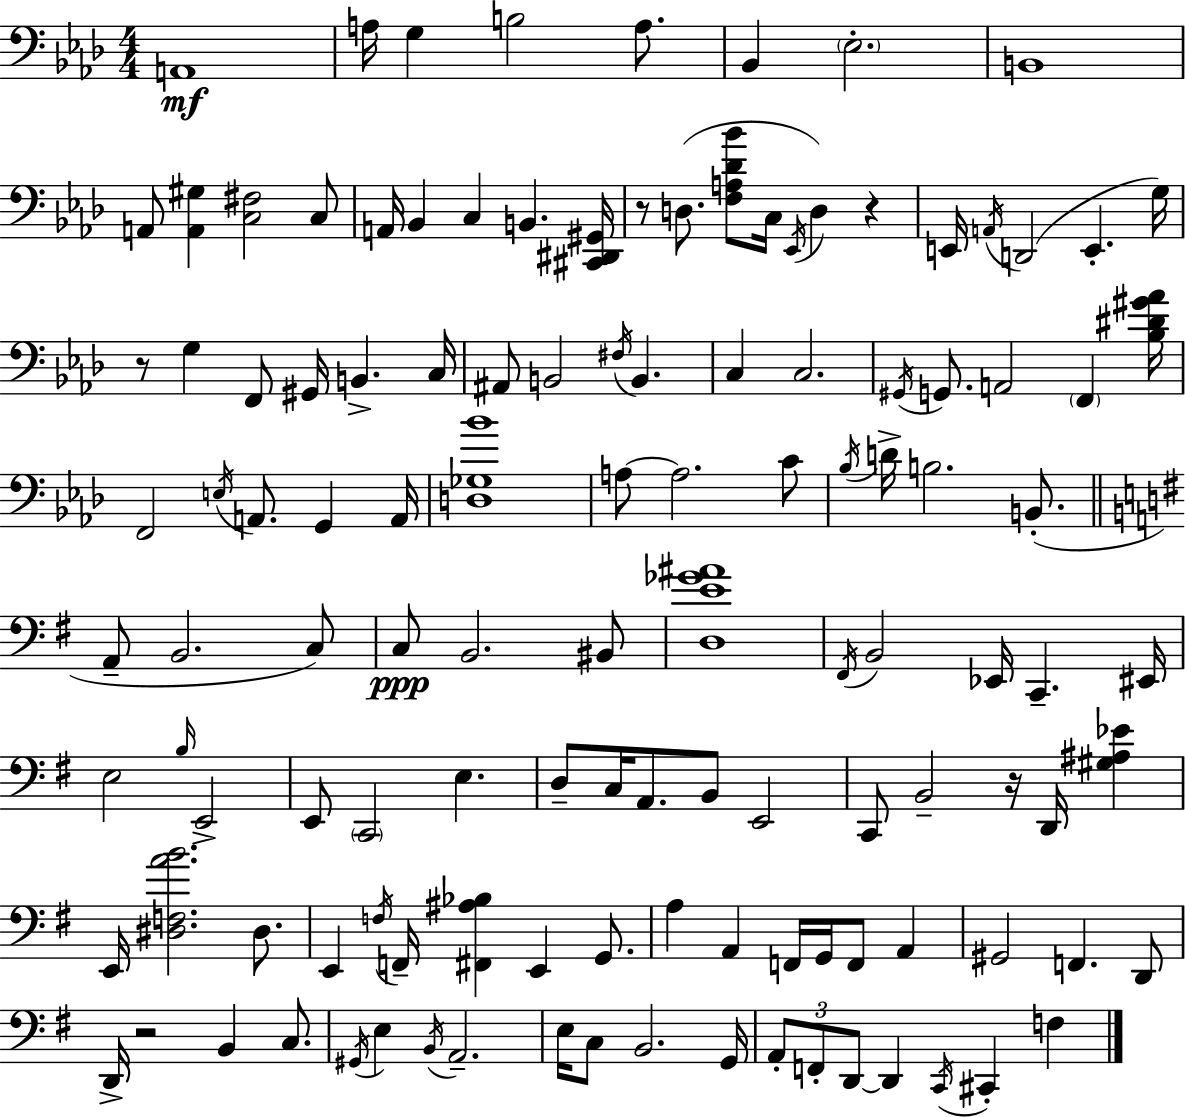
A2/w A3/s G3/q B3/h A3/e. Bb2/q Eb3/h. B2/w A2/e [A2,G#3]/q [C3,F#3]/h C3/e A2/s Bb2/q C3/q B2/q. [C#2,D#2,G#2]/s R/e D3/e. [F3,A3,Db4,Bb4]/e C3/s {Eb2/s} D3/q R/q E2/s {A2/s} D2/h E2/q. G3/s R/e G3/q F2/e G#2/s B2/q. C3/s A#2/e B2/h {F#3/s} B2/q. C3/q C3/h. {G#2/s} G2/e. A2/h F2/q [Bb3,D#4,G#4,Ab4]/s F2/h {E3/s} A2/e. G2/q A2/s [D3,Gb3,Bb4]/w A3/e A3/h. C4/e {Bb3/s} D4/s B3/h. B2/e. A2/e B2/h. C3/e C3/e B2/h. B#2/e [D3,E4,Gb4,A#4]/w {F#2/s} B2/h Eb2/s C2/q. E#2/s E3/h {B3/s} E2/h E2/e C2/h E3/q. D3/e C3/s A2/e. B2/e E2/h C2/e B2/h R/s D2/s [G#3,A#3,Eb4]/q E2/s [D#3,F3,A4,B4]/h. D#3/e. E2/q {F3/s} F2/s [F#2,A#3,Bb3]/q E2/q G2/e. A3/q A2/q F2/s G2/s F2/e A2/q G#2/h F2/q. D2/e D2/s R/h B2/q C3/e. {G#2/s} E3/q {B2/s} A2/h. E3/s C3/e B2/h. G2/s 3(A2/e F2/e D2/e) D2/q {C2/s} C#2/q F3/q